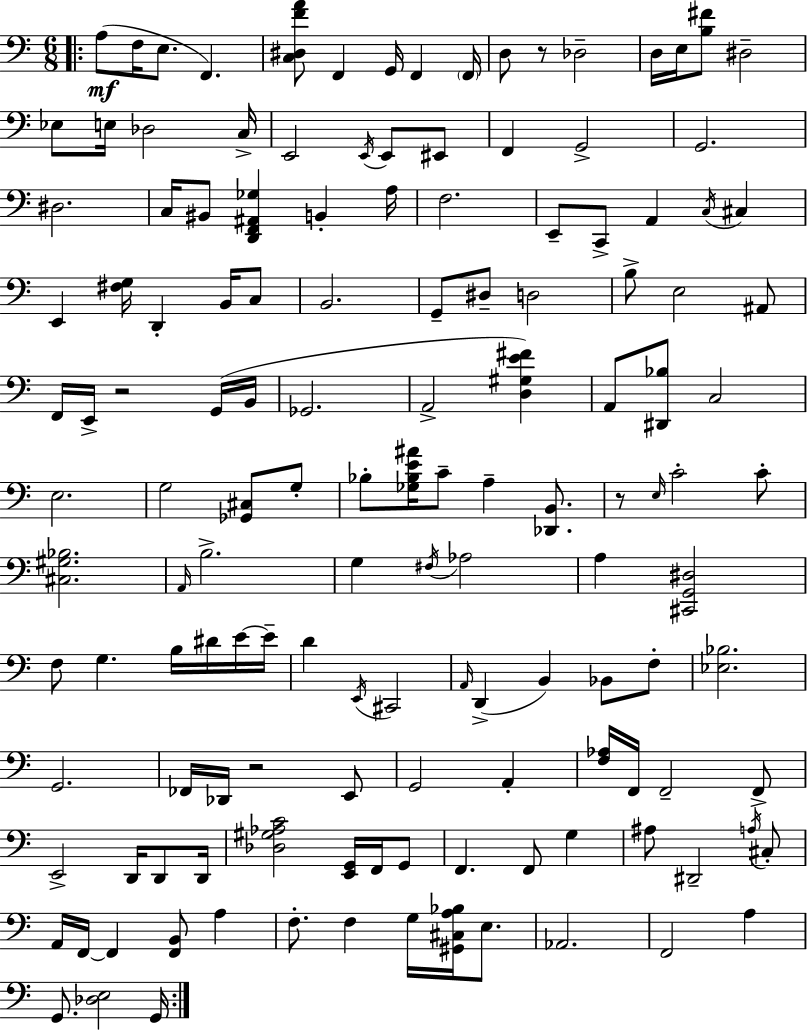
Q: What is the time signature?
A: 6/8